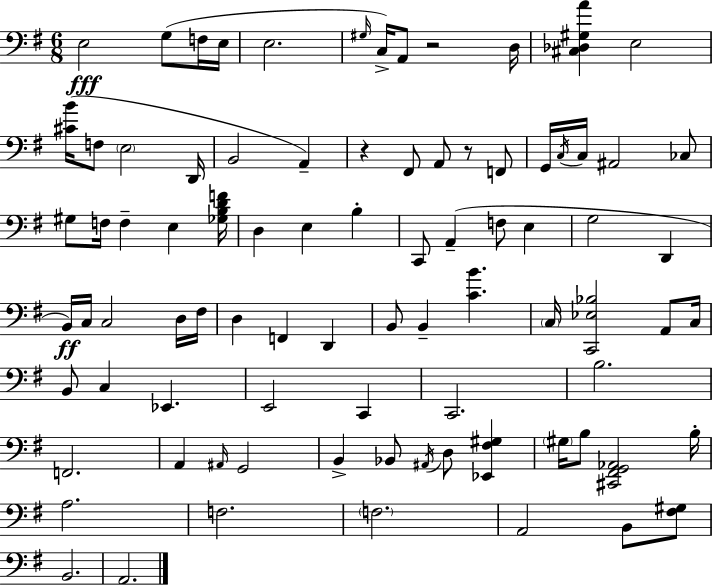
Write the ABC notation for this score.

X:1
T:
M:6/8
L:1/8
K:G clef=bass
!fff!E,4 (G, =F,/2 E,/2 | E,6 | {^G,/2} !accent!C,/2) A,, z4 D,/2 | [^C,_D,^G,A]2 E,4 |
([^CB]/2 =F, E,4 D,,/2 | B,,4 !tenuto!A,,2) | z2 F,, A,, z =F,, | G,,/2 {/C,/2} C,/2 ^A,,4 _C, |
^G, =F,/2 !tenuto!=F,2 E,2 [_G,B,D=F]/2 | D,2 E,2 .B,2 | C,, (!tenuto!A,,2 =F, E,2 | G,4 D,,2 |
!ff!B,,/2) C,/2 C,4 D,/2 F,/2 | D,2 =F,,2 D,,2 | B,, !tenuto!B,,2 [CB]3 | C,/2 [C,,_E,_B,]4 A,, C,/2 |
B,, C,2 _E,,3 | E,,4 C,,2 | C,,6 | B,6 |
=F,,6 | A,,2 {^A,,/2} G,,4 | !accent!B,,2 _B,, {/^A,,/2} D, [_E,,F,^G,]2 | ^G,/2 B, [^C,,F,,=G,,_A,,]4 .B,/2 |
A,6 | =F,6 | =F,6 | A,,4 B,, [F,^G,] |
B,,6 | A,,6 |]